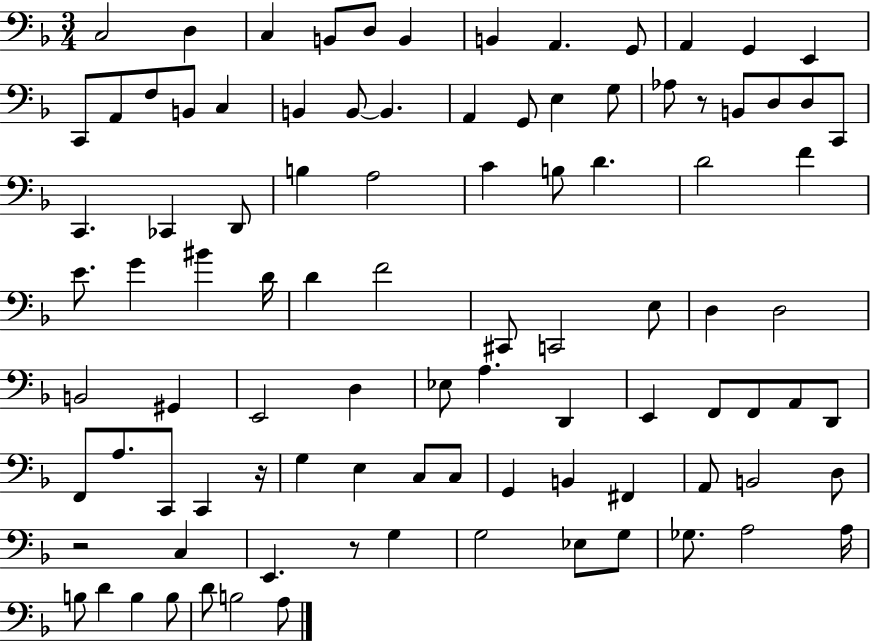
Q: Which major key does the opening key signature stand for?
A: F major